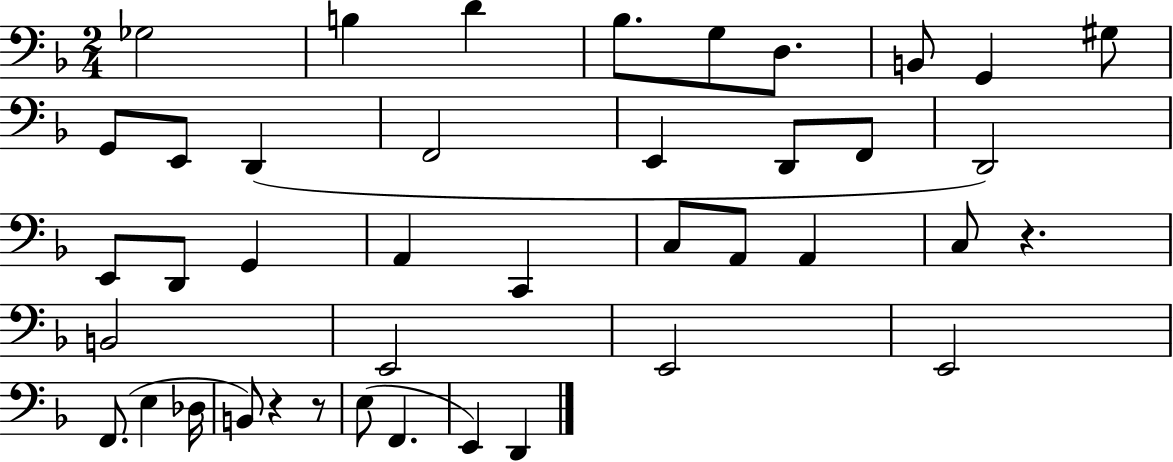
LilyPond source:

{
  \clef bass
  \numericTimeSignature
  \time 2/4
  \key f \major
  ges2 | b4 d'4 | bes8. g8 d8. | b,8 g,4 gis8 | \break g,8 e,8 d,4( | f,2 | e,4 d,8 f,8 | d,2) | \break e,8 d,8 g,4 | a,4 c,4 | c8 a,8 a,4 | c8 r4. | \break b,2 | e,2 | e,2 | e,2 | \break f,8.( e4 des16 | b,8) r4 r8 | e8( f,4. | e,4) d,4 | \break \bar "|."
}